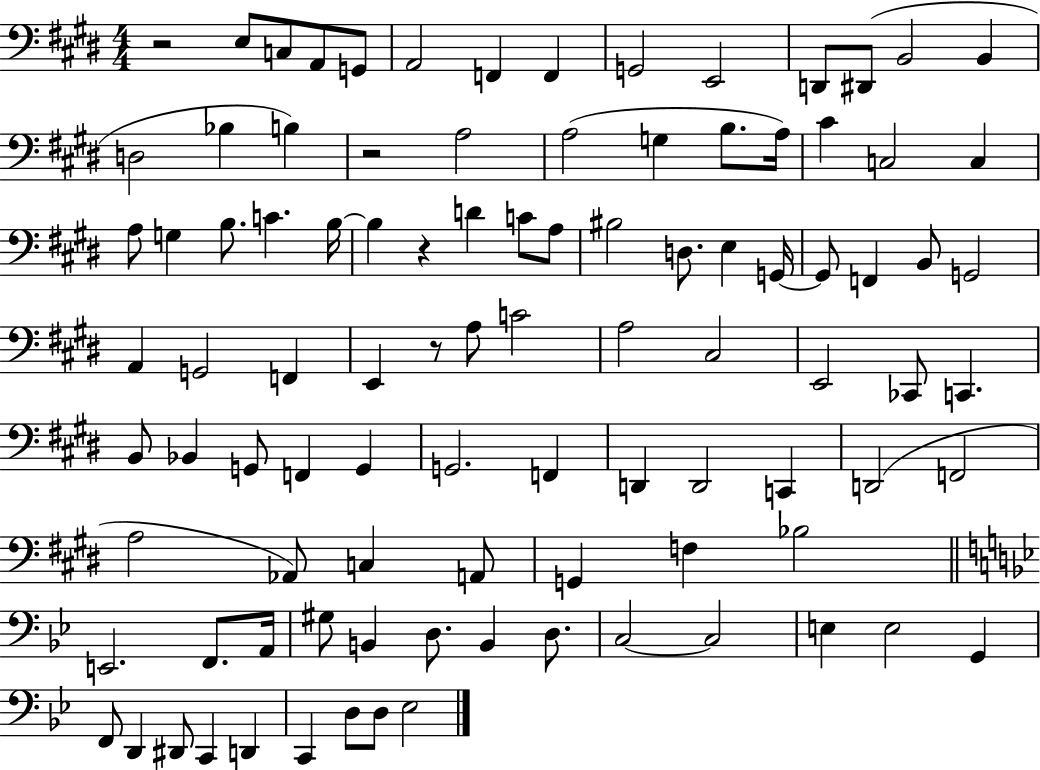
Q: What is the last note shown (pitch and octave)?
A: Eb3